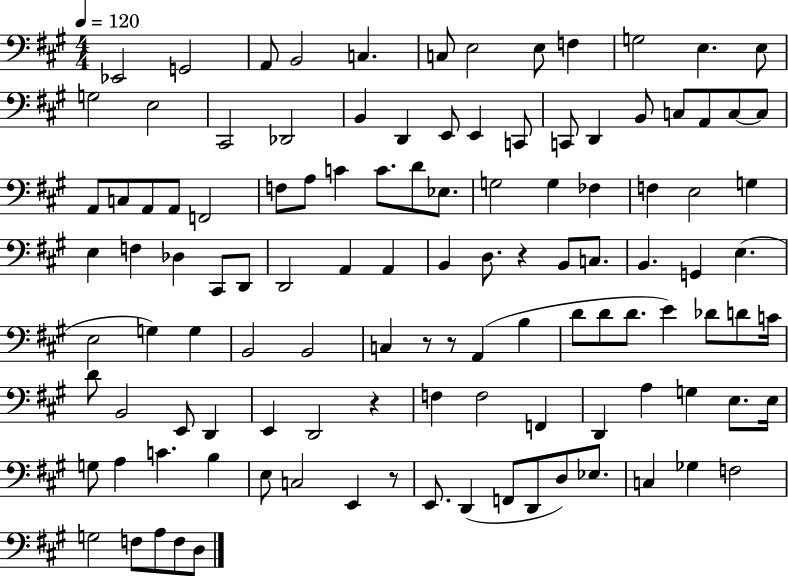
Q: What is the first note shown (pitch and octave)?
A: Eb2